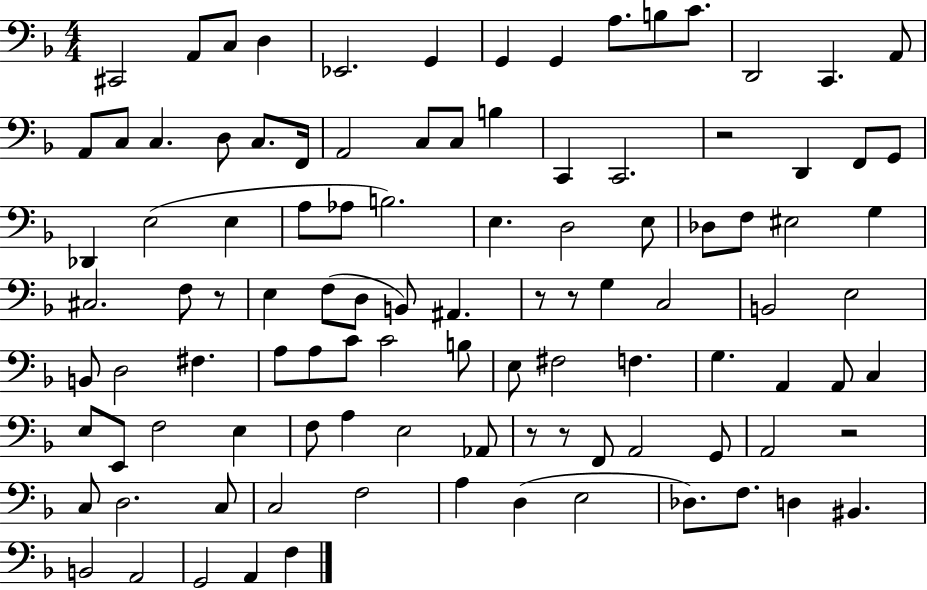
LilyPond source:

{
  \clef bass
  \numericTimeSignature
  \time 4/4
  \key f \major
  cis,2 a,8 c8 d4 | ees,2. g,4 | g,4 g,4 a8. b8 c'8. | d,2 c,4. a,8 | \break a,8 c8 c4. d8 c8. f,16 | a,2 c8 c8 b4 | c,4 c,2. | r2 d,4 f,8 g,8 | \break des,4 e2( e4 | a8 aes8 b2.) | e4. d2 e8 | des8 f8 eis2 g4 | \break cis2. f8 r8 | e4 f8( d8 b,8) ais,4. | r8 r8 g4 c2 | b,2 e2 | \break b,8 d2 fis4. | a8 a8 c'8 c'2 b8 | e8 fis2 f4. | g4. a,4 a,8 c4 | \break e8 e,8 f2 e4 | f8 a4 e2 aes,8 | r8 r8 f,8 a,2 g,8 | a,2 r2 | \break c8 d2. c8 | c2 f2 | a4 d4( e2 | des8.) f8. d4 bis,4. | \break b,2 a,2 | g,2 a,4 f4 | \bar "|."
}